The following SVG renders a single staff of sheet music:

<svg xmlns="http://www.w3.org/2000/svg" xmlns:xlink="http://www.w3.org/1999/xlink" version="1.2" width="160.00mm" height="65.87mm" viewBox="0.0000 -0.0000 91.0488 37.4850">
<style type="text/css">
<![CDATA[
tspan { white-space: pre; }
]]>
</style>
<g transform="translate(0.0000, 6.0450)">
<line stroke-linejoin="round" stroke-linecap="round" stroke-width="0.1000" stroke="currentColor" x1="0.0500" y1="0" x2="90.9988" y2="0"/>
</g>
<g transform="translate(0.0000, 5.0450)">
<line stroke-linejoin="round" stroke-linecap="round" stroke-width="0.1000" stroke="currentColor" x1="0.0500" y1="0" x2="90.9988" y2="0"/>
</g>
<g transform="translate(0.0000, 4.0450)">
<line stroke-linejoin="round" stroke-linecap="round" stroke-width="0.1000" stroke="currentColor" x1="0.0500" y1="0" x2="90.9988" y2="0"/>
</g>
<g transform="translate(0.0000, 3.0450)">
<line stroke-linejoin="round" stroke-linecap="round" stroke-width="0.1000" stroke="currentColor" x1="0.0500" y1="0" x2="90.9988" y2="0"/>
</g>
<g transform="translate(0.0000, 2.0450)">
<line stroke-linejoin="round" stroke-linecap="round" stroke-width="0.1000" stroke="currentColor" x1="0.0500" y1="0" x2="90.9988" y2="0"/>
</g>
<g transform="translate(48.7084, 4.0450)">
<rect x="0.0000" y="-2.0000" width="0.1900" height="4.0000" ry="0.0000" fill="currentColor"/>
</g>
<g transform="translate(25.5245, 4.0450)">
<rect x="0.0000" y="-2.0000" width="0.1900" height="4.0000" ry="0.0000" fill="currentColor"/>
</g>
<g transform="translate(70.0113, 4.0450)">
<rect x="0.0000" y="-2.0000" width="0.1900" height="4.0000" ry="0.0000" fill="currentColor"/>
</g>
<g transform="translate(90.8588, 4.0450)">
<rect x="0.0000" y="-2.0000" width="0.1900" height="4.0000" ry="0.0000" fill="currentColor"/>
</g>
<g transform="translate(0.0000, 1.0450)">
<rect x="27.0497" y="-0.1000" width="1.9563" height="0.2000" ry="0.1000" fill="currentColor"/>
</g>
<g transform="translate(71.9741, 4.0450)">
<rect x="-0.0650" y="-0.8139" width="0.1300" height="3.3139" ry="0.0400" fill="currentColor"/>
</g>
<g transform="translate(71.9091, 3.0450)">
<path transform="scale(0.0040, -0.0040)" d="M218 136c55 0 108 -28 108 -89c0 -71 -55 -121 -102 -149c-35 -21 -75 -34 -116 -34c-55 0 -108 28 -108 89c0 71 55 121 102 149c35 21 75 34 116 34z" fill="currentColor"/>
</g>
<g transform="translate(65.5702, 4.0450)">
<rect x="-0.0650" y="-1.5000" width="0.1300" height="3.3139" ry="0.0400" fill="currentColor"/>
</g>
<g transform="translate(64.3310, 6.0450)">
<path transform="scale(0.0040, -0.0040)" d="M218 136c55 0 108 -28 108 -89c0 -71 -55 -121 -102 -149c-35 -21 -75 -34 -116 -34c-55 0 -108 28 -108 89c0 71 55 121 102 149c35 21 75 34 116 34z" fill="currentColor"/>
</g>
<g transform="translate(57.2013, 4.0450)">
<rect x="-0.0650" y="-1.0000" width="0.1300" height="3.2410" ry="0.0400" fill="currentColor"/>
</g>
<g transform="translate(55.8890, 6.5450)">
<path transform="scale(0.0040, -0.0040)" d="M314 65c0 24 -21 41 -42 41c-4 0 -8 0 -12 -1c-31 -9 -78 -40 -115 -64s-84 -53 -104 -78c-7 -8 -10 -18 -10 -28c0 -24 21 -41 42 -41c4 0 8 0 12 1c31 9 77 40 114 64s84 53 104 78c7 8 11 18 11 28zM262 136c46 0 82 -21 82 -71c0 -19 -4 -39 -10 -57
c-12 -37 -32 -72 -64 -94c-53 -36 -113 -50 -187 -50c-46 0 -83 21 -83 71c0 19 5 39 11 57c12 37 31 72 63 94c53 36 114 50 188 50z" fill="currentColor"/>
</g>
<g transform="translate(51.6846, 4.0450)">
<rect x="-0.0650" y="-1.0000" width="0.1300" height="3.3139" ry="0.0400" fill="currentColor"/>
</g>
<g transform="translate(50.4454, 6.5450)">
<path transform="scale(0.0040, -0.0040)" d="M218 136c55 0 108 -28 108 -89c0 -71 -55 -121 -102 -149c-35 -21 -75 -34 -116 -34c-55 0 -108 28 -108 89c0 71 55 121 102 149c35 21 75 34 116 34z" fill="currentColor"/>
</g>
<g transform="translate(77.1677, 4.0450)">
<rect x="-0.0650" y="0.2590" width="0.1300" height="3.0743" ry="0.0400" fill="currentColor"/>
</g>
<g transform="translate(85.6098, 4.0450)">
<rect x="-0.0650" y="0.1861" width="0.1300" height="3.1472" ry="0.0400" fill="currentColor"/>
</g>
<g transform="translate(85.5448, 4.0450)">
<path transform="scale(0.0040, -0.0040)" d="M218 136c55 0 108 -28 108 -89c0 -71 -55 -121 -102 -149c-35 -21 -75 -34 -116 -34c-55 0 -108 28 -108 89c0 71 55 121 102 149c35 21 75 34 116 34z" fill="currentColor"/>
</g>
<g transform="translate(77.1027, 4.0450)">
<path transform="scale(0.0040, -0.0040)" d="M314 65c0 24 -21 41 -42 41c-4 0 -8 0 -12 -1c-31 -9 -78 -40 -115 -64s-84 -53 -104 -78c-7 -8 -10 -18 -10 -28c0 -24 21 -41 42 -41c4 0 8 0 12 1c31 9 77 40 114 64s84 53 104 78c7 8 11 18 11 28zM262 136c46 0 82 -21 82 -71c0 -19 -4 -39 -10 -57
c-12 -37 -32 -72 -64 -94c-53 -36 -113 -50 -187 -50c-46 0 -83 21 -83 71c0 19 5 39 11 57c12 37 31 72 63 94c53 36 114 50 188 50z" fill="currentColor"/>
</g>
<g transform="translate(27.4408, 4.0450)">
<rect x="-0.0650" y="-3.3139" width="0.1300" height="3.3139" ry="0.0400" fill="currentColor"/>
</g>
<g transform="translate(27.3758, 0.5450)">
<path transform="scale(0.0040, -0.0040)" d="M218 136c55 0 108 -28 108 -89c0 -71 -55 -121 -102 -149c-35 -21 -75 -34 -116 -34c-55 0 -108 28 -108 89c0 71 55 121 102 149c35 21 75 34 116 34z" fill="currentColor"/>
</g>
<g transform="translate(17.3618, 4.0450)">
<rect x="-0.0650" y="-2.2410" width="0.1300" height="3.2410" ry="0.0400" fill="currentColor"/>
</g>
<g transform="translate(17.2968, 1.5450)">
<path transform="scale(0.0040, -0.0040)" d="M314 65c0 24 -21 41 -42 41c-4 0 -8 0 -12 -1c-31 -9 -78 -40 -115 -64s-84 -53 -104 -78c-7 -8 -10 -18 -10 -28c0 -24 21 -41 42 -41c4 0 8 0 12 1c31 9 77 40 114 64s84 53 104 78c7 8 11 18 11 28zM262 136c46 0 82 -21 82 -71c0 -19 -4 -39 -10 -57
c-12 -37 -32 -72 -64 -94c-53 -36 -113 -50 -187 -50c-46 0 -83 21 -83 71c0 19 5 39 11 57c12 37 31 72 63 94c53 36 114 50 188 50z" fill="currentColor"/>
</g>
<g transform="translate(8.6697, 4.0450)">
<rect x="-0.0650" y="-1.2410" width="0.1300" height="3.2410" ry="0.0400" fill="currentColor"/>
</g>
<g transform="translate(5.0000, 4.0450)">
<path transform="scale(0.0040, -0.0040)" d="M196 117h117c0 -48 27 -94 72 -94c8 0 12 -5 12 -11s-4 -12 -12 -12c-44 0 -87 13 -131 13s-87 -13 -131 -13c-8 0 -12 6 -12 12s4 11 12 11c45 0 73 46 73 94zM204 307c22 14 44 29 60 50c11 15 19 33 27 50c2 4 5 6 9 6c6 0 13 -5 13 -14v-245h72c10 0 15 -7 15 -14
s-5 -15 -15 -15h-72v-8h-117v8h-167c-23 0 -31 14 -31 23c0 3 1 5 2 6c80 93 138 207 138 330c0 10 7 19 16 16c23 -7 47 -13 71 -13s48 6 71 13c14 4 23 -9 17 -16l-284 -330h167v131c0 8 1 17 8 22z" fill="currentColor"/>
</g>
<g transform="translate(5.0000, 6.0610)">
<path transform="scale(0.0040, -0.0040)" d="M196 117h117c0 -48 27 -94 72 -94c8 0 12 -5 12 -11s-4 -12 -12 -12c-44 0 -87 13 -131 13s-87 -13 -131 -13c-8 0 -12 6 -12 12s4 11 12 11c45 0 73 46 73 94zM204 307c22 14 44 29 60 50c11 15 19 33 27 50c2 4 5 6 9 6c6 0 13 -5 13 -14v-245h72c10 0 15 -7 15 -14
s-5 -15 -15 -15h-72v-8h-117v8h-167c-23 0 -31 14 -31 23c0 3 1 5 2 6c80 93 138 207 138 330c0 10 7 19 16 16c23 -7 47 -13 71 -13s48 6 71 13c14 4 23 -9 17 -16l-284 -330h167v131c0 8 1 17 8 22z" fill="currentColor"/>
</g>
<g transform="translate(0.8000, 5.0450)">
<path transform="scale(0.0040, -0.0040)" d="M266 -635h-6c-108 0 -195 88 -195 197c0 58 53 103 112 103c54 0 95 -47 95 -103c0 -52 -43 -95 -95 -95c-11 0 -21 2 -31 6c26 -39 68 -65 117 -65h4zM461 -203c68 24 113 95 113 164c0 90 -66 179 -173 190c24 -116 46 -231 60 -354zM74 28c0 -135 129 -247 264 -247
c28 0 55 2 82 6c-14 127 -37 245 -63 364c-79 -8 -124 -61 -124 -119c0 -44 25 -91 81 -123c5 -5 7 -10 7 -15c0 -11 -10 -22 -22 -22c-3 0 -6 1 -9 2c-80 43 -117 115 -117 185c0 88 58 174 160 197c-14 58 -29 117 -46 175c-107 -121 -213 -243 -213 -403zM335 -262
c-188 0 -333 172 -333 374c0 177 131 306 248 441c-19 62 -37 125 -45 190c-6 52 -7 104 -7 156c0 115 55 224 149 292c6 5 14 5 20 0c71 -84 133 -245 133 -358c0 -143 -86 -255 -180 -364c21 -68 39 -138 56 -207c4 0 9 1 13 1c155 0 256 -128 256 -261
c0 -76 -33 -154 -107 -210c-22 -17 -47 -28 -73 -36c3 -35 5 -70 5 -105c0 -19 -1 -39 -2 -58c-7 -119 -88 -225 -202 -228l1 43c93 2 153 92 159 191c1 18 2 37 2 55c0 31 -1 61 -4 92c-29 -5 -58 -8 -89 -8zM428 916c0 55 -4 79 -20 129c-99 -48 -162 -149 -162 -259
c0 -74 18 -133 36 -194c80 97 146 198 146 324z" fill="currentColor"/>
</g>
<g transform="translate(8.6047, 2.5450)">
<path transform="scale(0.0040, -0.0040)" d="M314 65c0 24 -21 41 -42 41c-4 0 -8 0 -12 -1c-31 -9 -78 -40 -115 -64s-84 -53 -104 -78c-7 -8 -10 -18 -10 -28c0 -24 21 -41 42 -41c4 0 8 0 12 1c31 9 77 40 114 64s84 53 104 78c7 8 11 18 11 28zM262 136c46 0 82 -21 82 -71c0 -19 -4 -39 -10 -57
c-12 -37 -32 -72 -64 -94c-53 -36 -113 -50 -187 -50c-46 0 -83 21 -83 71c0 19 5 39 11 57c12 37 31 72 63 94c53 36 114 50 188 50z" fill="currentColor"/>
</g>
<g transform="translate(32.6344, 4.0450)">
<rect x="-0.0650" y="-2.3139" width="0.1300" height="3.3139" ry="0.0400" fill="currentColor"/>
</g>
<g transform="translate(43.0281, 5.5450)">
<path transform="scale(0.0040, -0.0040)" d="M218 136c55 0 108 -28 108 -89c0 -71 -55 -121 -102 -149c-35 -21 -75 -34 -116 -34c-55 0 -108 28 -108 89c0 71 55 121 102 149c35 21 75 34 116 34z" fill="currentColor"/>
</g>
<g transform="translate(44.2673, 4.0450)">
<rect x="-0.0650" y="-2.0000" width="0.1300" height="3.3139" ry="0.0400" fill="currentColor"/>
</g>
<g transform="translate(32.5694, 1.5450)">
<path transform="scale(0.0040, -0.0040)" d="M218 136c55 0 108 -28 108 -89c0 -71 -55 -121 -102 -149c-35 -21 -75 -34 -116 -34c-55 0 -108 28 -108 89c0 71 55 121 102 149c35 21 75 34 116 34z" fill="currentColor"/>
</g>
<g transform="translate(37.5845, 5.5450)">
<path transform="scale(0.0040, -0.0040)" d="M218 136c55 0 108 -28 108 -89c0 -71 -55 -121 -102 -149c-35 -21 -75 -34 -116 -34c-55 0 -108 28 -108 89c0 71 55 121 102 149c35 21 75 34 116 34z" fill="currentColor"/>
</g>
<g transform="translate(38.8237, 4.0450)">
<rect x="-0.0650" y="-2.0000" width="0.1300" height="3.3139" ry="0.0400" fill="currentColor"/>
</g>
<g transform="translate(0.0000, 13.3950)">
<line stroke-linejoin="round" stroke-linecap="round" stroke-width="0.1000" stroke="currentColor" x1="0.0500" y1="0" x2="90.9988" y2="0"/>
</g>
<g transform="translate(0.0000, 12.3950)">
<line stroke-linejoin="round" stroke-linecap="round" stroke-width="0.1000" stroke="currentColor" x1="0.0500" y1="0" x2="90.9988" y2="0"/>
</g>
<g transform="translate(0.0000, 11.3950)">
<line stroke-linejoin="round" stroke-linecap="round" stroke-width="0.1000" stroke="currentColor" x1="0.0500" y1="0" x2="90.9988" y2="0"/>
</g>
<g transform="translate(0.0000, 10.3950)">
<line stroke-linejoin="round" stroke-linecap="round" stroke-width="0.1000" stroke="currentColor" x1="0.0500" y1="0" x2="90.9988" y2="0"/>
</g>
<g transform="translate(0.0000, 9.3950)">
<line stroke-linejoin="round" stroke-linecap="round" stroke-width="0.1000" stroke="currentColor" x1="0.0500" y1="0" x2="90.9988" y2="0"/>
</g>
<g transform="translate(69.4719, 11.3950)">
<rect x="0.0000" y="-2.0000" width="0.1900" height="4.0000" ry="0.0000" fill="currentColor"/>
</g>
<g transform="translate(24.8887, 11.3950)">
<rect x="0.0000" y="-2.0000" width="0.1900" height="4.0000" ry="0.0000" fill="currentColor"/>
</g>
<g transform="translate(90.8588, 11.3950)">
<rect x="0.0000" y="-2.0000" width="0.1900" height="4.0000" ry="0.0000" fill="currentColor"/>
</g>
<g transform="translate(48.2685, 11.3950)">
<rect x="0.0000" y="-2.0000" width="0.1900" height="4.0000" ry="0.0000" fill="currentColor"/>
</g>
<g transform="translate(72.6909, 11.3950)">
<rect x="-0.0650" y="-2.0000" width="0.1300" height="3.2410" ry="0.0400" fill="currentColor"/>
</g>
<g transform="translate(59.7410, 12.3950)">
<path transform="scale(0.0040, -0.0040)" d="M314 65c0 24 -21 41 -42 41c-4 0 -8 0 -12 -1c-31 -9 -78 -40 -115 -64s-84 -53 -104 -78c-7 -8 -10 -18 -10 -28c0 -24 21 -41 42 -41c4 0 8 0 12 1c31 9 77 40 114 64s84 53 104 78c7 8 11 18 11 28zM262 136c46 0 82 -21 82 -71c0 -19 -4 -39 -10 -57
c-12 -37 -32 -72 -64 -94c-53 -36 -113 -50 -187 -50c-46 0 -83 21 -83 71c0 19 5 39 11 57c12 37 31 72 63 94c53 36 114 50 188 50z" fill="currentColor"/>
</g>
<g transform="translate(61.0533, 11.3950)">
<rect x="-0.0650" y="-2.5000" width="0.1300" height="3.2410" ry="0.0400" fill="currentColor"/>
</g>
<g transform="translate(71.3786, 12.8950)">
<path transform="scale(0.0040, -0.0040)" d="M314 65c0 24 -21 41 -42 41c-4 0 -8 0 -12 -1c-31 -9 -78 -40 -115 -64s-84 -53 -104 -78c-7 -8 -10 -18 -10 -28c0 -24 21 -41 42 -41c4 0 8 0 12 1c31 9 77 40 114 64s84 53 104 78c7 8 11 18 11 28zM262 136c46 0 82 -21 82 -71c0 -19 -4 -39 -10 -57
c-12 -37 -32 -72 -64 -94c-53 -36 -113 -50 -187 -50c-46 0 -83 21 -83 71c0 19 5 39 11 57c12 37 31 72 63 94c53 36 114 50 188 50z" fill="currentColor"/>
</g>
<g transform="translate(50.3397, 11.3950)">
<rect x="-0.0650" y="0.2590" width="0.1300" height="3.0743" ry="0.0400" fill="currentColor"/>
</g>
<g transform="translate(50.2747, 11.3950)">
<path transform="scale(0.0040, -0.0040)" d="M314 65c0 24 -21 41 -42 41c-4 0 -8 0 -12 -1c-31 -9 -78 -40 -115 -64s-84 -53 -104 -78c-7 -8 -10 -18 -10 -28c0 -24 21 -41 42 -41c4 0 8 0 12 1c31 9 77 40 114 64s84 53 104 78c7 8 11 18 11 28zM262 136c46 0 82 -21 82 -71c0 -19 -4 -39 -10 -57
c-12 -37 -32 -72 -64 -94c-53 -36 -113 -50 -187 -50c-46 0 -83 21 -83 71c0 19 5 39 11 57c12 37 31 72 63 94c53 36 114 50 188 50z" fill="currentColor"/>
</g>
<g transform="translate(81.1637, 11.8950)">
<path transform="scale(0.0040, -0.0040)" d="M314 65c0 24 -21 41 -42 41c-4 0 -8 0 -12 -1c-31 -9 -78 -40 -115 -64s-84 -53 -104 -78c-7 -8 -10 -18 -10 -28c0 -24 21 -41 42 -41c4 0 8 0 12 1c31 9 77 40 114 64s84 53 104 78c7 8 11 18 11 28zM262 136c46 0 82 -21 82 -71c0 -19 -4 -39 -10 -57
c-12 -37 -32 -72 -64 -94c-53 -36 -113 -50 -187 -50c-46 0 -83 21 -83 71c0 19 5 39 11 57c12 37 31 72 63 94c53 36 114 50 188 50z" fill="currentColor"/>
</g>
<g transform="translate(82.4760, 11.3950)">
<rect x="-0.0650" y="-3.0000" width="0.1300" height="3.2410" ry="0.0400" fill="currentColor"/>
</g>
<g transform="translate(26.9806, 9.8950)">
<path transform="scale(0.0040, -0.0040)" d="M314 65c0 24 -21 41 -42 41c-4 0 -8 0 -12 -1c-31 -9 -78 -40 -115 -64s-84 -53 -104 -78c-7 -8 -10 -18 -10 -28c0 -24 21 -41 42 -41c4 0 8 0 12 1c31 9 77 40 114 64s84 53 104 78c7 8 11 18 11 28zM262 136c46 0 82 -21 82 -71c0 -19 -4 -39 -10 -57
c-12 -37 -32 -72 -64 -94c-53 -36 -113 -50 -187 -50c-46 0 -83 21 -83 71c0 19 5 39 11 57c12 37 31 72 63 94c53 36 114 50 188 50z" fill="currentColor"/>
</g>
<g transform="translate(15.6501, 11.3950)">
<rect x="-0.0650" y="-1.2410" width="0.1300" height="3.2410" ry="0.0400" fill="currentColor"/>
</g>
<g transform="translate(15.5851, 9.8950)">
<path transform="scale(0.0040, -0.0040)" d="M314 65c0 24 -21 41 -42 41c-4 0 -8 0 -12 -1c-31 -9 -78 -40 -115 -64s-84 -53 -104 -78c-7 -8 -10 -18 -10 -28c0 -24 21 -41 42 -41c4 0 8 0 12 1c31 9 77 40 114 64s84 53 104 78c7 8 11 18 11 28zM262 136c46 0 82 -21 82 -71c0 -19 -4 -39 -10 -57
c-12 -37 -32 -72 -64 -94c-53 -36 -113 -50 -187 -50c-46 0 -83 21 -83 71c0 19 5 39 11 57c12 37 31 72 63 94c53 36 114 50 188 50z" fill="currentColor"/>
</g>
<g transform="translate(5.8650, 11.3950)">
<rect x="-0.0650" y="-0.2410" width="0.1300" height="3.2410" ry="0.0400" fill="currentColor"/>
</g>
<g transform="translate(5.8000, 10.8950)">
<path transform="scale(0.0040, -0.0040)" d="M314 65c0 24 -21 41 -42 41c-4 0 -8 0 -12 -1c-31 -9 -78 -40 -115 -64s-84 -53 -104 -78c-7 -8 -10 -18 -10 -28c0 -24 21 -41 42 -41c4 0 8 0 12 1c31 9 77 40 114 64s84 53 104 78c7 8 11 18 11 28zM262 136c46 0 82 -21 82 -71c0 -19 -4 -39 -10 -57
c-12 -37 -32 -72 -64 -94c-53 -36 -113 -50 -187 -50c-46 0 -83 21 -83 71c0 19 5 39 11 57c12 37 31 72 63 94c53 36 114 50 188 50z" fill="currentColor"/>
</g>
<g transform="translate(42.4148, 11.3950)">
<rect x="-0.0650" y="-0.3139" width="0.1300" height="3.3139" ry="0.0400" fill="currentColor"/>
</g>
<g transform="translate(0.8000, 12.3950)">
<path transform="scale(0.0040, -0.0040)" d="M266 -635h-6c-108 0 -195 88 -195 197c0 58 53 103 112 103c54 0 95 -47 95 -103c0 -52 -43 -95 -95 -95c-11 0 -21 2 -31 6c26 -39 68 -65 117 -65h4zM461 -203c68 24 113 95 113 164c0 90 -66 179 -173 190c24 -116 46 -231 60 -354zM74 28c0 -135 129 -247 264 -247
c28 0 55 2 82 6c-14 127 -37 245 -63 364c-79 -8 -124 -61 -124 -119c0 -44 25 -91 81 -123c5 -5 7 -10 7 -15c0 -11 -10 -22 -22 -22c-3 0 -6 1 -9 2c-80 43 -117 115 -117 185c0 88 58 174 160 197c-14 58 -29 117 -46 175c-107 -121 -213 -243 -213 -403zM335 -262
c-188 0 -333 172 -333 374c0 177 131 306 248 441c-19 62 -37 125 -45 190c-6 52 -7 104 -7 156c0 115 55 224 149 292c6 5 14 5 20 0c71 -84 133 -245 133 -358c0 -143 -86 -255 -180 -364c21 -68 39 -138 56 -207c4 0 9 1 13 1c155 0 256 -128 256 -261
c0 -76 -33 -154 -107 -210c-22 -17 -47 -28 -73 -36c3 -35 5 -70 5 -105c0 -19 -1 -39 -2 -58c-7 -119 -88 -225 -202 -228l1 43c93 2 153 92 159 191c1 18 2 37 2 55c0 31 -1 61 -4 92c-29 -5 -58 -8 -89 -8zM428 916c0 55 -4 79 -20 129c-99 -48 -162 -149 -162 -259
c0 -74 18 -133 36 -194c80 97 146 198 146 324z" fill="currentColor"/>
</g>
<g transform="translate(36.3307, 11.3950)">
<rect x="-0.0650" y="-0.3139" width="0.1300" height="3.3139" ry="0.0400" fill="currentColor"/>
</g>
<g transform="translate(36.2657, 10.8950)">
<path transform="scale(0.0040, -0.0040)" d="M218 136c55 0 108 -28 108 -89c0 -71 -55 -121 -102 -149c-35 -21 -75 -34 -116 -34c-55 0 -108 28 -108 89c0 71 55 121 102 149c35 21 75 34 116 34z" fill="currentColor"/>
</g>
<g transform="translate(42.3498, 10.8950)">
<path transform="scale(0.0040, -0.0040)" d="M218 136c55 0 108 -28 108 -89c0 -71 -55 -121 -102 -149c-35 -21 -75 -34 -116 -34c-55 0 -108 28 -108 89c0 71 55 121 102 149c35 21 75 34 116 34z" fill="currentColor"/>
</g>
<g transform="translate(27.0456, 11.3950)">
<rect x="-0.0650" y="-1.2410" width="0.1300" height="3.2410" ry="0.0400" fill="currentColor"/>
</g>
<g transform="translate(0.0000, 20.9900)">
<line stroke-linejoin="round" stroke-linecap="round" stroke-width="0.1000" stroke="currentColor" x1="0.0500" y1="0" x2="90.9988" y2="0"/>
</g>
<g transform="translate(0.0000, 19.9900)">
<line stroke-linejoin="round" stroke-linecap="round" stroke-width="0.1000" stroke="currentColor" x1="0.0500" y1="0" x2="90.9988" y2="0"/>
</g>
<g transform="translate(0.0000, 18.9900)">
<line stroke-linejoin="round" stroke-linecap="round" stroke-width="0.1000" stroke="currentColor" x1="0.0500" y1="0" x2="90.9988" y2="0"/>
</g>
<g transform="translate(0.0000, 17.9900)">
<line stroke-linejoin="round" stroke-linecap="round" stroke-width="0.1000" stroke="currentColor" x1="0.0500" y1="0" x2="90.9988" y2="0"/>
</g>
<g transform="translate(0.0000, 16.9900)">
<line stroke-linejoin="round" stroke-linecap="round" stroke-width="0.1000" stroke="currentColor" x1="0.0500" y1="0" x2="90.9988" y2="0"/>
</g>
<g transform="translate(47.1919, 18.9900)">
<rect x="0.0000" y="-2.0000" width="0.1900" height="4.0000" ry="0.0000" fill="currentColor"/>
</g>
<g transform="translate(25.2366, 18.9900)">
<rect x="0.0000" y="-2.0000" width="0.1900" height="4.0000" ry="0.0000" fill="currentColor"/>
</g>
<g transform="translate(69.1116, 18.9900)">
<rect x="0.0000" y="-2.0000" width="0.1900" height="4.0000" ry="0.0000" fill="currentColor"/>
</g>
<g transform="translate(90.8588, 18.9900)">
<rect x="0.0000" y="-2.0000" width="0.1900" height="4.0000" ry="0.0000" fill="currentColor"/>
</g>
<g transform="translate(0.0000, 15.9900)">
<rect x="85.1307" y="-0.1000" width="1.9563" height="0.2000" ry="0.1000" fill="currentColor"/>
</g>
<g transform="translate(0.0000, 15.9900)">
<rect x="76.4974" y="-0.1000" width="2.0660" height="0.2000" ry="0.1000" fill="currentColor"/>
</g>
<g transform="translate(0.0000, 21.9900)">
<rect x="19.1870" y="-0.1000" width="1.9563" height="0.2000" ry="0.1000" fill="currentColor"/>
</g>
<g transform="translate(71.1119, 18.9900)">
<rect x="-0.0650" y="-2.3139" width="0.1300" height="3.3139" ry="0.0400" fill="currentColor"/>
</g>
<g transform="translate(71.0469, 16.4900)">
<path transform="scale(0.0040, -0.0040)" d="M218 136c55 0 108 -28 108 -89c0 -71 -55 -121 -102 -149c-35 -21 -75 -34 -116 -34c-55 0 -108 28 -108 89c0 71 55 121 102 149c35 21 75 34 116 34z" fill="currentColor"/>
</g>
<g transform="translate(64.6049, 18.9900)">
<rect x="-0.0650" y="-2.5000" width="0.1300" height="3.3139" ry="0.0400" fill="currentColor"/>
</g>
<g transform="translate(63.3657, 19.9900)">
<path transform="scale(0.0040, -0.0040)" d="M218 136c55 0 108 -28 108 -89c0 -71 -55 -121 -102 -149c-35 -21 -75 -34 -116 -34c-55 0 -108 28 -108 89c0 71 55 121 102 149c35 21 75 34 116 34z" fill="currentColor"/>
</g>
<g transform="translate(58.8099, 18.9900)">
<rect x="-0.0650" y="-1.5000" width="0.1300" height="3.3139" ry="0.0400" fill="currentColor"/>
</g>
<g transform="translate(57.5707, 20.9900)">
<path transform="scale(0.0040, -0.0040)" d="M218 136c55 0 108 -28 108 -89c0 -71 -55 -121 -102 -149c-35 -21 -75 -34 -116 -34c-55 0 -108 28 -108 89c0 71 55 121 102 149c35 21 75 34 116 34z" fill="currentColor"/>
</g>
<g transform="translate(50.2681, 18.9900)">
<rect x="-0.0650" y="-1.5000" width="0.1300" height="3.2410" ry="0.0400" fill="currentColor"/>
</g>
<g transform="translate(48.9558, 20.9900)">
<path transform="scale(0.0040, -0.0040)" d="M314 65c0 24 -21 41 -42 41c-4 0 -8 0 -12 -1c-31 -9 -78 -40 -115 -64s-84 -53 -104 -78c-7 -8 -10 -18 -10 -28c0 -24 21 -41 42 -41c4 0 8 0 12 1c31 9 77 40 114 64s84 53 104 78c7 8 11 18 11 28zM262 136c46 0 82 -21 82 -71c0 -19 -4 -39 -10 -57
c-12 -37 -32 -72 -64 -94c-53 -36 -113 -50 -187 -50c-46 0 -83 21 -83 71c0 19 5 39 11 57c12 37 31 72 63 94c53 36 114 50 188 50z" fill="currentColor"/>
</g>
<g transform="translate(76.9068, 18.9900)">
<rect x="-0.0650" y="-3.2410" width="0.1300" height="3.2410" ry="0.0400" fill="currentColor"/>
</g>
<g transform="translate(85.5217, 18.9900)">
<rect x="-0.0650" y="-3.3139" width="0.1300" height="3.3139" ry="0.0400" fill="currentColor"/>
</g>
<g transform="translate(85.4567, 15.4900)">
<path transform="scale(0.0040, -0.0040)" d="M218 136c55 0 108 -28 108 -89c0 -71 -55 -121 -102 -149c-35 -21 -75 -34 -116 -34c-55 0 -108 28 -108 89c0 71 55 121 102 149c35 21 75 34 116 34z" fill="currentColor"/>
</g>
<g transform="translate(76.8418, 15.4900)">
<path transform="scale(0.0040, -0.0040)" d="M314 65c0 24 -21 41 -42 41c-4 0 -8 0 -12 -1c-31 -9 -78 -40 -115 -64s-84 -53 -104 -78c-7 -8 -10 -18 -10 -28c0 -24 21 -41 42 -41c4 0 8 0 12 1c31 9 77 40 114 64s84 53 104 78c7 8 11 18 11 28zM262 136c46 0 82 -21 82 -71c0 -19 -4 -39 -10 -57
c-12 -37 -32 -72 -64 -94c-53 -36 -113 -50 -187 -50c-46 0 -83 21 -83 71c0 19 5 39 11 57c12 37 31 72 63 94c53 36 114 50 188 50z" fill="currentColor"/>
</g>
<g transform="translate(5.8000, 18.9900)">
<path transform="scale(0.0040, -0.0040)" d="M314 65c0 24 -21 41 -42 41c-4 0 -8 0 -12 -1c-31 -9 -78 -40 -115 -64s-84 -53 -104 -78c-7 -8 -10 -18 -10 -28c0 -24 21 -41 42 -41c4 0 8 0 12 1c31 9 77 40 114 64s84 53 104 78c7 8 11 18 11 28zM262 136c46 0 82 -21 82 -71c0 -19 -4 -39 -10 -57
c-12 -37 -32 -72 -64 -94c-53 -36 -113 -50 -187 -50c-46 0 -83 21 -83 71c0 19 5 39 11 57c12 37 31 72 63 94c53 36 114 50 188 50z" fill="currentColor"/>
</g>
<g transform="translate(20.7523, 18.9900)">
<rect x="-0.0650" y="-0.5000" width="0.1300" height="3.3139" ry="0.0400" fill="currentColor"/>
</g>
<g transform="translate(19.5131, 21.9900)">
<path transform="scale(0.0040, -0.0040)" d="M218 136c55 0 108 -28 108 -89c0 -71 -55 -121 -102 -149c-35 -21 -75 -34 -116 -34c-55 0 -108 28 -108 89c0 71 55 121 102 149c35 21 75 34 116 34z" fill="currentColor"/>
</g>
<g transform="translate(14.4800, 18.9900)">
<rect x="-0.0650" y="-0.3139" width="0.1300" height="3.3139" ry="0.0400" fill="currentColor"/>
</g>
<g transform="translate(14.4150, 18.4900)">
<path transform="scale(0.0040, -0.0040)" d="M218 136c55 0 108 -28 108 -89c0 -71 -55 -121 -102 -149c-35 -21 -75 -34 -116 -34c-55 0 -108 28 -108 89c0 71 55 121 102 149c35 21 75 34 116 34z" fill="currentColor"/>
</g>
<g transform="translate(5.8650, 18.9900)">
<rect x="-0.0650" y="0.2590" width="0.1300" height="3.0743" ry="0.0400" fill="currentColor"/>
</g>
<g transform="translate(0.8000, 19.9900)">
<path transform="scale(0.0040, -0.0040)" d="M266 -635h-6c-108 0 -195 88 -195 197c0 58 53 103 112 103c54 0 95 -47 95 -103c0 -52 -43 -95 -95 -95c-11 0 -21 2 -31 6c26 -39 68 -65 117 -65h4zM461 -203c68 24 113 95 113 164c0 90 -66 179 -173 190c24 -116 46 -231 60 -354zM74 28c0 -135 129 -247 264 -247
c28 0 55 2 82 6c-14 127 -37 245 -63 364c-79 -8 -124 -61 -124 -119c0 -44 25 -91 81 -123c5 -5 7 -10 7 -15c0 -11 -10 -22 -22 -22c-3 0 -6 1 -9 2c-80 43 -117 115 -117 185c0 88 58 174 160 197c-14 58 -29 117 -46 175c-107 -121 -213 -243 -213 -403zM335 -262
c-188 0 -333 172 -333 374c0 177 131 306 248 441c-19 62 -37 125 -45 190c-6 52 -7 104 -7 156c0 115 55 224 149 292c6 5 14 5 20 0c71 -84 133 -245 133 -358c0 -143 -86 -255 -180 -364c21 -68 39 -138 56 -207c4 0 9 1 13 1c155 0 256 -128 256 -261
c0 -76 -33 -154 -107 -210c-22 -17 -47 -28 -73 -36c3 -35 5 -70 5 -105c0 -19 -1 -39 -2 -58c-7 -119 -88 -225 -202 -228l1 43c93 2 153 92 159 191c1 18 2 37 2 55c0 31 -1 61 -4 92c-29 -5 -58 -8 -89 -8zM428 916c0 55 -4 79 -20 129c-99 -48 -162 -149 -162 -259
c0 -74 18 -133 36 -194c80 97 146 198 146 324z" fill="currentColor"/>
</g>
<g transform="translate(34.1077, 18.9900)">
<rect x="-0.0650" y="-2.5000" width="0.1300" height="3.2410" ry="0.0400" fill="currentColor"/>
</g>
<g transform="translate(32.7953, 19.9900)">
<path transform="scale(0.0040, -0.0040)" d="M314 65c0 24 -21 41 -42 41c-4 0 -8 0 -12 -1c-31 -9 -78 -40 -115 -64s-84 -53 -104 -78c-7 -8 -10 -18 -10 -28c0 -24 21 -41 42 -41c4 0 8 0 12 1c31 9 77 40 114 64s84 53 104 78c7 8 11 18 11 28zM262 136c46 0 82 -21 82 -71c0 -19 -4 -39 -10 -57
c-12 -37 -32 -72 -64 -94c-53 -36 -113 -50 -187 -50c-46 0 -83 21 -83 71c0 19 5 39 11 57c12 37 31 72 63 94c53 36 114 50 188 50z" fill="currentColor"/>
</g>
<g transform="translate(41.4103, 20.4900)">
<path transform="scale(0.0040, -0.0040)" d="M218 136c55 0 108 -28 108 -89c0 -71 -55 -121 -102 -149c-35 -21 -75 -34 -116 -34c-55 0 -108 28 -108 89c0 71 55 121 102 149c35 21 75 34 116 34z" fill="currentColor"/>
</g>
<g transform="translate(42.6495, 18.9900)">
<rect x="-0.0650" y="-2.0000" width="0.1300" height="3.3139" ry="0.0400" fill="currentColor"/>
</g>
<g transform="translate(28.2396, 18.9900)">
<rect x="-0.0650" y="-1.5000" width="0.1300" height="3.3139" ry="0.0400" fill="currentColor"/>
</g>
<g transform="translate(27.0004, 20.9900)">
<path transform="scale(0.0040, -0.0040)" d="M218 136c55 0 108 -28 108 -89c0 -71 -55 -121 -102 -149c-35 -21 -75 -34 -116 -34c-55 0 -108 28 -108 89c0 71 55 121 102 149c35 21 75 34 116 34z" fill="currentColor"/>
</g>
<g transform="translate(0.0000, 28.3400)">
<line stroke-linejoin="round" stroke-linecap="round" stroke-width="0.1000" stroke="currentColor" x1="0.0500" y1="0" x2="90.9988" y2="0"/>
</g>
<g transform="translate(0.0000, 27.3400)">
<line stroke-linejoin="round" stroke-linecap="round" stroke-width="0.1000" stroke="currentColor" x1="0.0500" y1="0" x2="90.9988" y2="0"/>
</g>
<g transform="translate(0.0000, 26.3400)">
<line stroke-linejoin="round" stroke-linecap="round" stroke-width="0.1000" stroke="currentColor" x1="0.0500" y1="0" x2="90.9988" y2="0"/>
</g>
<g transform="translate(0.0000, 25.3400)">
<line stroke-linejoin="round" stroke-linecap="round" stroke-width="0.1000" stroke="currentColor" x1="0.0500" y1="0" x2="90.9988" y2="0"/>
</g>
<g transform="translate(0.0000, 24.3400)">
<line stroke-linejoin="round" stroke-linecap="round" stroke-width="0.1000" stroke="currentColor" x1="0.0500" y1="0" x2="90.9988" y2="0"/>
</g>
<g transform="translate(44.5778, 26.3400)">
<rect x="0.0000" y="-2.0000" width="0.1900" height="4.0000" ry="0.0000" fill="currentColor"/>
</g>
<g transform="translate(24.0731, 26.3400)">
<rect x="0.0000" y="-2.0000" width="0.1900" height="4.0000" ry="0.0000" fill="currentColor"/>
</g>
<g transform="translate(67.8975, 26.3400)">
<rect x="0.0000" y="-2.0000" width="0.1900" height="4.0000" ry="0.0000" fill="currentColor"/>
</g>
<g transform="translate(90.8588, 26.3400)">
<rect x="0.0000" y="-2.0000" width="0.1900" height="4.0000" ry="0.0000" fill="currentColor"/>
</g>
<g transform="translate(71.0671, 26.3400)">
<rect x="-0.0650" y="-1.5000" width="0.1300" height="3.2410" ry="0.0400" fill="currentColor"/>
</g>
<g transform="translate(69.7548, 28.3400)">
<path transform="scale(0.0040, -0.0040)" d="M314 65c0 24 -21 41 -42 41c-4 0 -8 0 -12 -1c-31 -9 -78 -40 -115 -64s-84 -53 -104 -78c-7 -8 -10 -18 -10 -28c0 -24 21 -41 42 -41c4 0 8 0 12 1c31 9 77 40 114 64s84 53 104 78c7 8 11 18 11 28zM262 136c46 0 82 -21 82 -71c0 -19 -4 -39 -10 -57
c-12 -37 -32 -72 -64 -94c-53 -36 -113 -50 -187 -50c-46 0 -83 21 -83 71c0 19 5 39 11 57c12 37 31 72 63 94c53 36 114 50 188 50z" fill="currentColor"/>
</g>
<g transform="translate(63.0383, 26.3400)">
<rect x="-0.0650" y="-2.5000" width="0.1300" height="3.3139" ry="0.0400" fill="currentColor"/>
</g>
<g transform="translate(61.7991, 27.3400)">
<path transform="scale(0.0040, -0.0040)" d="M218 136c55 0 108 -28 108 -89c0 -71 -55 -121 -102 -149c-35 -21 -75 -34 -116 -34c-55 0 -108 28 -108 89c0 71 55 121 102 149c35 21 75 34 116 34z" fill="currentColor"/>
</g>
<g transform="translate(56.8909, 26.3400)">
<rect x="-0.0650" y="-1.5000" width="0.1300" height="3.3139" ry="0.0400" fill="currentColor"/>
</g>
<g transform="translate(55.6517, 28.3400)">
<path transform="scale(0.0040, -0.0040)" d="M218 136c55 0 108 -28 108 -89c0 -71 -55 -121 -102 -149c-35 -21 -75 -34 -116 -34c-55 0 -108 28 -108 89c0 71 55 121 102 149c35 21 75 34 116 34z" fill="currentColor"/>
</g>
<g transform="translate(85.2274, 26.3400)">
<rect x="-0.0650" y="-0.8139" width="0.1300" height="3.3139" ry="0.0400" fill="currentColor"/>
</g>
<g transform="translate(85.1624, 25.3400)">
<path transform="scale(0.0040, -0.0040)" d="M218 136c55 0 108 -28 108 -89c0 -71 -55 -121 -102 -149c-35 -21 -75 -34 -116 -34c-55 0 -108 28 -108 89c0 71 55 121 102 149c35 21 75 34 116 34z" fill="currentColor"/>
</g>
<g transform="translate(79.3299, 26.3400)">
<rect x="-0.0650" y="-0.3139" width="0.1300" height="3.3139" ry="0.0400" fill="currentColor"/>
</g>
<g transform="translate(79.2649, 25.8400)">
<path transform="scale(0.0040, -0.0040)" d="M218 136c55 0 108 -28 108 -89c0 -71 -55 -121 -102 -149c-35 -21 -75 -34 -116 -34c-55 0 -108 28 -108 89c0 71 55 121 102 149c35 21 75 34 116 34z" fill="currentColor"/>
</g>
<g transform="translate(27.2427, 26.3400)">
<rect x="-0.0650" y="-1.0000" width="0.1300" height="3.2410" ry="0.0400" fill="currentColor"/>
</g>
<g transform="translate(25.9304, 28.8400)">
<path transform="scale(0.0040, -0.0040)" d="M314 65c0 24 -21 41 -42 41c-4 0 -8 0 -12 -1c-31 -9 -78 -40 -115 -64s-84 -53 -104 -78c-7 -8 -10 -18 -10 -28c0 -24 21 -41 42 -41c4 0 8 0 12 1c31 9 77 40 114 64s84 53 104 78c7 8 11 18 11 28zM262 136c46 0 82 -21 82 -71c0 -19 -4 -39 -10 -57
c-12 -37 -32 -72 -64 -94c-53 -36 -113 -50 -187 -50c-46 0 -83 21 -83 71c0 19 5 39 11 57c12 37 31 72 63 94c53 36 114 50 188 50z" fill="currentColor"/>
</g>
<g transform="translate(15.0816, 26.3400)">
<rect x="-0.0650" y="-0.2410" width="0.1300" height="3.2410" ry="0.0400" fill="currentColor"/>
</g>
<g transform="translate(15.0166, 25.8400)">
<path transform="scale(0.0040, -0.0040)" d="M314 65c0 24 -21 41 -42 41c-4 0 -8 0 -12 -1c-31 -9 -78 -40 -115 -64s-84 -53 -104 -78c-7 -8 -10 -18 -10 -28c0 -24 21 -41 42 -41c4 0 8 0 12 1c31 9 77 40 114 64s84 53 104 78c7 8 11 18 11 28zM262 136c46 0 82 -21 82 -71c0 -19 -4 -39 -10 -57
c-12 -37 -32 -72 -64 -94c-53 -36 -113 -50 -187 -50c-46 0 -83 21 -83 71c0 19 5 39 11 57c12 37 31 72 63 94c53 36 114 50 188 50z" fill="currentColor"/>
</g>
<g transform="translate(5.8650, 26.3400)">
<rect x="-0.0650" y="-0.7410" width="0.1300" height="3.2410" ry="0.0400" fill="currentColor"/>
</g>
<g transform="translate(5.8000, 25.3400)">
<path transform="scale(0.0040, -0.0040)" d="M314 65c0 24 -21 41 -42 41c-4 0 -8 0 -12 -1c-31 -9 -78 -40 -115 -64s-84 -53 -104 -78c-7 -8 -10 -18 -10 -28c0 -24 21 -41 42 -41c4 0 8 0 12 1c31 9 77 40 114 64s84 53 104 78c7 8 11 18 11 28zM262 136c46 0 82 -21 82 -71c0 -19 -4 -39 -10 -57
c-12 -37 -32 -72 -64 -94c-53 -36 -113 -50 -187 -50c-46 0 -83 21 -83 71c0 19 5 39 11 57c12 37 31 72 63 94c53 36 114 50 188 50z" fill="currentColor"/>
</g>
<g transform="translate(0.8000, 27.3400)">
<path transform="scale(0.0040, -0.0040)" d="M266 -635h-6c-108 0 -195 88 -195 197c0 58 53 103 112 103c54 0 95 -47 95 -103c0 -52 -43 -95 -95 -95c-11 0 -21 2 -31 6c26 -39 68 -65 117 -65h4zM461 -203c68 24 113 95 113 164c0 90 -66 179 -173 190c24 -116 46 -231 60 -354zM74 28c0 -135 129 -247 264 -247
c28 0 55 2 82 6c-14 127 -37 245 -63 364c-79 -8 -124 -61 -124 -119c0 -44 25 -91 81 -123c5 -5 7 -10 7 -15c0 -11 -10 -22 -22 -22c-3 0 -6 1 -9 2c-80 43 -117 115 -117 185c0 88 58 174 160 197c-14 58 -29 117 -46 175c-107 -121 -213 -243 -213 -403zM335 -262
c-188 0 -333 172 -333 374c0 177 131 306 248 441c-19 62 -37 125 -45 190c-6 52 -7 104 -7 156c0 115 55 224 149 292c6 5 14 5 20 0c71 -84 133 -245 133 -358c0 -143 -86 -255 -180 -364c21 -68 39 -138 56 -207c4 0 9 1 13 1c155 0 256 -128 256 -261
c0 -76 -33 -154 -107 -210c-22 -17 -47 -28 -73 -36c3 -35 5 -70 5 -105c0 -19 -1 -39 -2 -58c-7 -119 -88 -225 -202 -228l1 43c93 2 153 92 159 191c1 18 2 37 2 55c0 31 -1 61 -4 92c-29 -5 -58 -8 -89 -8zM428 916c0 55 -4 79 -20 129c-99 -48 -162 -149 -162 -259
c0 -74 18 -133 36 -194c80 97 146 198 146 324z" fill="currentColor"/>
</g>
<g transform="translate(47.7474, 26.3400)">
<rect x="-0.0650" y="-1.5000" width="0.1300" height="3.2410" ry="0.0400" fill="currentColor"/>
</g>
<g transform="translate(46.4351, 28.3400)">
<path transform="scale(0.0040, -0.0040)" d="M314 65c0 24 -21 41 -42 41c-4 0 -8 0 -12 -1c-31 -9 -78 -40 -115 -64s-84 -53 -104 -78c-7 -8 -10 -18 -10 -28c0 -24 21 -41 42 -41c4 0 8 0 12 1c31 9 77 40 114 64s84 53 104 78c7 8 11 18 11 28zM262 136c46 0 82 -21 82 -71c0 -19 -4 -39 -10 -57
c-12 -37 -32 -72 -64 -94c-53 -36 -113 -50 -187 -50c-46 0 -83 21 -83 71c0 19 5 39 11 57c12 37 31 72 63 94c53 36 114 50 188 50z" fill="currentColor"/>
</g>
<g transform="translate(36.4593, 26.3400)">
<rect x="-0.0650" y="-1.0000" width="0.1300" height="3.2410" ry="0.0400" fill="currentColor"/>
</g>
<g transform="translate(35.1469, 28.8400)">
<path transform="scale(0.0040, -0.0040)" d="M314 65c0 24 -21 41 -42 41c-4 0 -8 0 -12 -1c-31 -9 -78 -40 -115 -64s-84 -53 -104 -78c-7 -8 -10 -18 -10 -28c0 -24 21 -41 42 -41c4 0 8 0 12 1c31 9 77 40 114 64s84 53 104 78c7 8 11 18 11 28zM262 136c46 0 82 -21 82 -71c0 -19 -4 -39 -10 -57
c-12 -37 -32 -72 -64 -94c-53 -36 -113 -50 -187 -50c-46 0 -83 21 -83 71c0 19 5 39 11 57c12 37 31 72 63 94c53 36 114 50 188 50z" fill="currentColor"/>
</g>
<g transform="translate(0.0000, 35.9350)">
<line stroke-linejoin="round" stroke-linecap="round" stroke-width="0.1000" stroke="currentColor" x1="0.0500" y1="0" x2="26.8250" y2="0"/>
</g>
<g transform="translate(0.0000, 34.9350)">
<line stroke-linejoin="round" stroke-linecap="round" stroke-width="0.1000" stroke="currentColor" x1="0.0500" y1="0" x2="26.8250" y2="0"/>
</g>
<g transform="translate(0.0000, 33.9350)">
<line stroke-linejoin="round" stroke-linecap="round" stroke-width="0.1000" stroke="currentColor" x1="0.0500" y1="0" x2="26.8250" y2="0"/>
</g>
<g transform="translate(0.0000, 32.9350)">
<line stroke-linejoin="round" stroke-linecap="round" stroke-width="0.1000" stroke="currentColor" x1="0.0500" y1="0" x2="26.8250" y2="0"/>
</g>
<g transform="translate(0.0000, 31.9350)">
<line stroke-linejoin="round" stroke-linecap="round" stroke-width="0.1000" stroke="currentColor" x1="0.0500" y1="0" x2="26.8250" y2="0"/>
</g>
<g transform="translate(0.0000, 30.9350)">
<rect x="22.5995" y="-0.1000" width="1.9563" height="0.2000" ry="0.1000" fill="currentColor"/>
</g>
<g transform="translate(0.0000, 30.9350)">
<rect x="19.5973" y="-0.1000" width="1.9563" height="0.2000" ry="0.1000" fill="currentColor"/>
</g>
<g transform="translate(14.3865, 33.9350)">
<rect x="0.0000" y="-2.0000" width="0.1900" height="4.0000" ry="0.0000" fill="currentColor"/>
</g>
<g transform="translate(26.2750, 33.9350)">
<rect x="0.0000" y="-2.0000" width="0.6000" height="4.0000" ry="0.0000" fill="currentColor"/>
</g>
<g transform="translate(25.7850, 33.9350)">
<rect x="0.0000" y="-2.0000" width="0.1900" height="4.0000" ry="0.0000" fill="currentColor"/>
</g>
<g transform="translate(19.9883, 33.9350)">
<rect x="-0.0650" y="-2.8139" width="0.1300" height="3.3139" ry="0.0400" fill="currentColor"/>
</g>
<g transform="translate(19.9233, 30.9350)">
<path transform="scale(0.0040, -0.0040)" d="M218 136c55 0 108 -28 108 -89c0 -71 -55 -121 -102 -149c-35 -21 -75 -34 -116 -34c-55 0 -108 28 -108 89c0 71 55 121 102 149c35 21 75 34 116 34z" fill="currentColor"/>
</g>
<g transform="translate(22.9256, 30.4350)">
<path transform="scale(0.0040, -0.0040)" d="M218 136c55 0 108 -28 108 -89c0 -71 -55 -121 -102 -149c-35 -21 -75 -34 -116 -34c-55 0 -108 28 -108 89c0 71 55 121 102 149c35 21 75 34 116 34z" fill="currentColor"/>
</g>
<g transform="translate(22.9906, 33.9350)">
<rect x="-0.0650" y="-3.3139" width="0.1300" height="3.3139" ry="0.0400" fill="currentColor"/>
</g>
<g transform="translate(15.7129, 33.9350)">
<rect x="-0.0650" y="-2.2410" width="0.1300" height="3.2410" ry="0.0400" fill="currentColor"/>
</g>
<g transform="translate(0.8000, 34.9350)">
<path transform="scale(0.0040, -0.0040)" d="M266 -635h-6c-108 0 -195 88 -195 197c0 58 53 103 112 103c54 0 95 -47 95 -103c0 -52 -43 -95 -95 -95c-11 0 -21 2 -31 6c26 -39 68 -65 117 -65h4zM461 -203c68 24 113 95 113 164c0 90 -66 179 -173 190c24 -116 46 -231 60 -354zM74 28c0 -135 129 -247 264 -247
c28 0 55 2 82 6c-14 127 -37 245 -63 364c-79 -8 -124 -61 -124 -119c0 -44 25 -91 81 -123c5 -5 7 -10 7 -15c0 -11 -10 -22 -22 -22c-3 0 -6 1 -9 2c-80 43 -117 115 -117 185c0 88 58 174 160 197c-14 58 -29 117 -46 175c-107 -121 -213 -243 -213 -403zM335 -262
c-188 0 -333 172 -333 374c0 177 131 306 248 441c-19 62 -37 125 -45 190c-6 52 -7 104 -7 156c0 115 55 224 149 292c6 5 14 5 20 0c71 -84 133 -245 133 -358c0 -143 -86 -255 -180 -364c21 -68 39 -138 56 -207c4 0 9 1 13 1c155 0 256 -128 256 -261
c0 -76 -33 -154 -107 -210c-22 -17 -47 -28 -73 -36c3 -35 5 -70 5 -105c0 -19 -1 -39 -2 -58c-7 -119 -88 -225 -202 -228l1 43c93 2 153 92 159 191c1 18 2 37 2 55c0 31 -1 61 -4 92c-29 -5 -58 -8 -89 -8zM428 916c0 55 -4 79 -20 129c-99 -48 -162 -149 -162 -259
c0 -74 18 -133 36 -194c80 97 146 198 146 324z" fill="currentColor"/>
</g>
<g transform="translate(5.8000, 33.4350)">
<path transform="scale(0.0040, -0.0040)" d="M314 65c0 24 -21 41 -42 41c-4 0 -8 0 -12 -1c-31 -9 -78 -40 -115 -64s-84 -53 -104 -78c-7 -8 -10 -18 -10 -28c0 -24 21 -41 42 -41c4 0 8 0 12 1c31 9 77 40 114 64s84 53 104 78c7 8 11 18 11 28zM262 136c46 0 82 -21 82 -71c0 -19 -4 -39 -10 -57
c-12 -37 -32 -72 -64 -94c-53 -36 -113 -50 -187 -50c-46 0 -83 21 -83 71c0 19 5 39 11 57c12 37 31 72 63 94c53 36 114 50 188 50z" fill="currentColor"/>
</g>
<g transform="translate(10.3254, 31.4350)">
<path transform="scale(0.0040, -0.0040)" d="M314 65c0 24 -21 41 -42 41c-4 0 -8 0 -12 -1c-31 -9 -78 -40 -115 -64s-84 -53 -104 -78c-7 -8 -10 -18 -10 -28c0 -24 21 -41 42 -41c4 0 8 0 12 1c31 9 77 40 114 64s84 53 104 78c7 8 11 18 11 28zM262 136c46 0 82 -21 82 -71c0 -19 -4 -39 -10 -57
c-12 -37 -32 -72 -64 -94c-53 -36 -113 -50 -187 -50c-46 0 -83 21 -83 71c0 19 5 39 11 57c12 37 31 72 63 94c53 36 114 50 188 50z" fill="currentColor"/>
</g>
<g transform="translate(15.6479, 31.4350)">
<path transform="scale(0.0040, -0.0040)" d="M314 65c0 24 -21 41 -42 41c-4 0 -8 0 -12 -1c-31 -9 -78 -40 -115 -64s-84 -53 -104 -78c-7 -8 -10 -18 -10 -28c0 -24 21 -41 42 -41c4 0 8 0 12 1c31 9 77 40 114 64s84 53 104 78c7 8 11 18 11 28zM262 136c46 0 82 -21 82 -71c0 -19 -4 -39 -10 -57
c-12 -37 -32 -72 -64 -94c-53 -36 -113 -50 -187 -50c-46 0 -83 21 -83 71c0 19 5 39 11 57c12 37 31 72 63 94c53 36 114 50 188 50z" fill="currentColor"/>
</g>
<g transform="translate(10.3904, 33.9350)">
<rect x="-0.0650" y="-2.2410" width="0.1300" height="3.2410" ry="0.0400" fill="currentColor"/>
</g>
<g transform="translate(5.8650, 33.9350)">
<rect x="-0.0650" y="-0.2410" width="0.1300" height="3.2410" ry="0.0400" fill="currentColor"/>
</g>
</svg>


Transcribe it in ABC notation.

X:1
T:
M:4/4
L:1/8
K:C
e4 g4 | b2 g2 F2 F2 | D2 D4 E2 | d2 B4 B2 |
c4 e4 | e4 c2 c2 | B4 G4 | F4 A4 |
B4 c2 C2 | E2 G4 F2 | E4 E2 G2 | g2 b4 b2 |
d4 c4 | D4 D4 | E4 E2 G2 | E4 c2 d2 |
c4 g4 | g4 a2 b2 |]